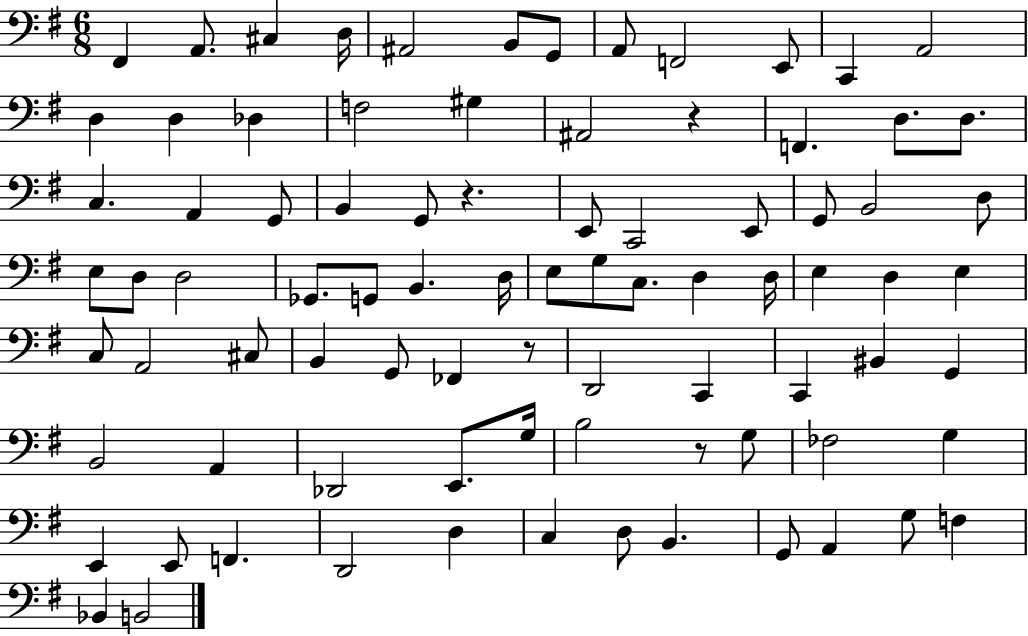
F#2/q A2/e. C#3/q D3/s A#2/h B2/e G2/e A2/e F2/h E2/e C2/q A2/h D3/q D3/q Db3/q F3/h G#3/q A#2/h R/q F2/q. D3/e. D3/e. C3/q. A2/q G2/e B2/q G2/e R/q. E2/e C2/h E2/e G2/e B2/h D3/e E3/e D3/e D3/h Gb2/e. G2/e B2/q. D3/s E3/e G3/e C3/e. D3/q D3/s E3/q D3/q E3/q C3/e A2/h C#3/e B2/q G2/e Fb2/q R/e D2/h C2/q C2/q B#2/q G2/q B2/h A2/q Db2/h E2/e. G3/s B3/h R/e G3/e Fb3/h G3/q E2/q E2/e F2/q. D2/h D3/q C3/q D3/e B2/q. G2/e A2/q G3/e F3/q Bb2/q B2/h